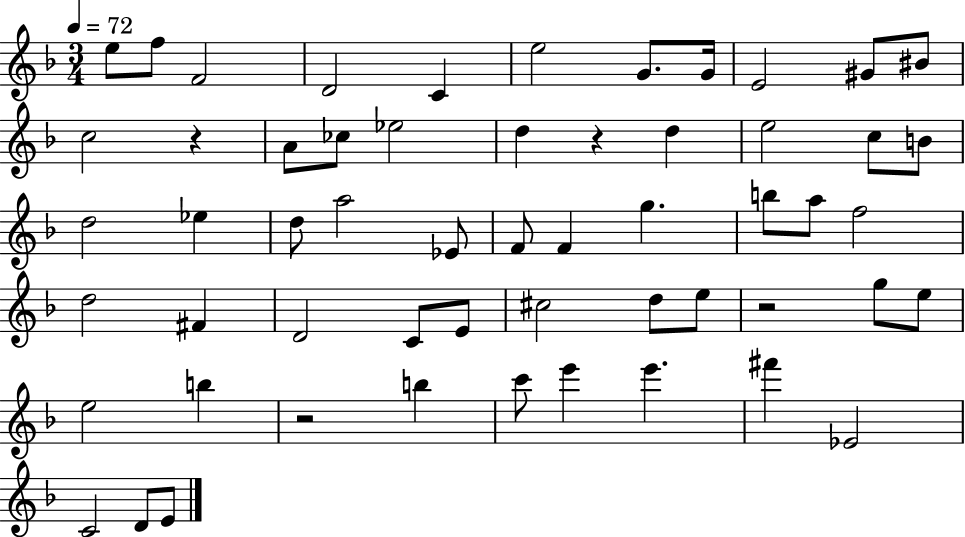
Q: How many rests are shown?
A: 4